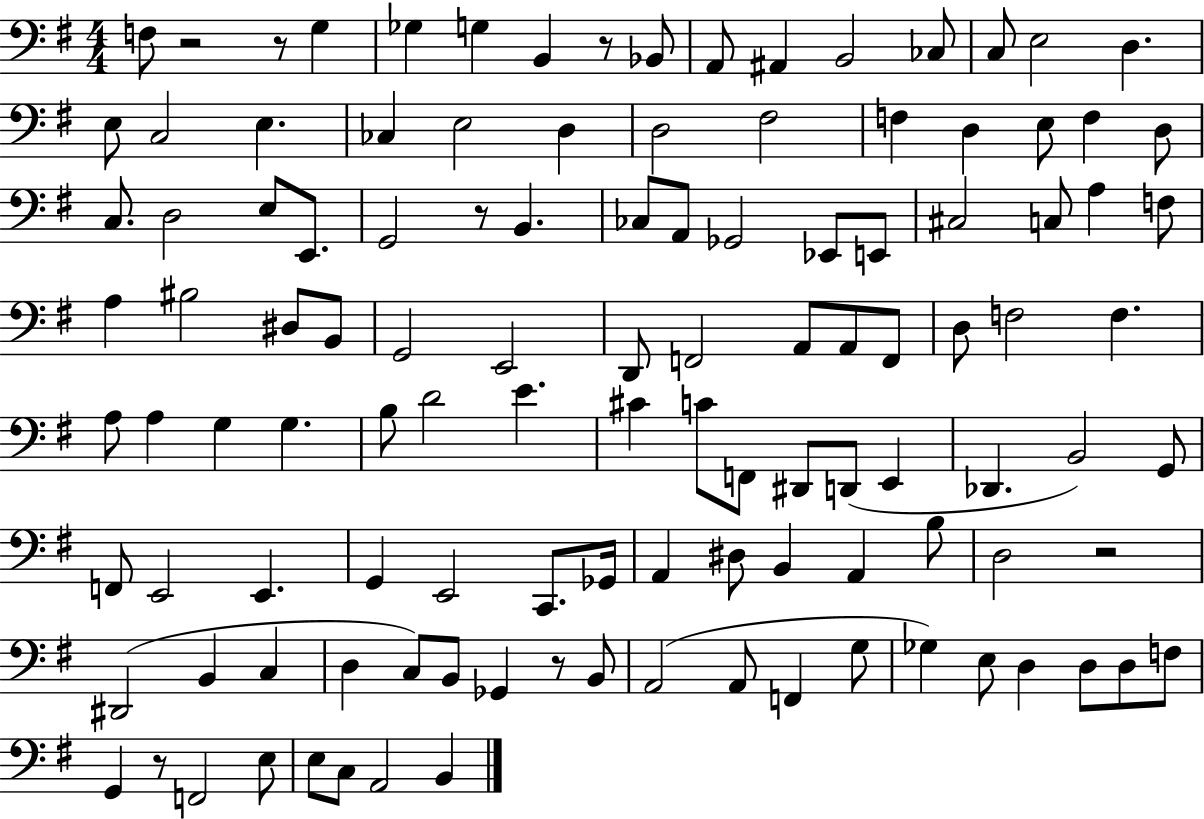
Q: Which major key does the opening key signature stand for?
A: G major